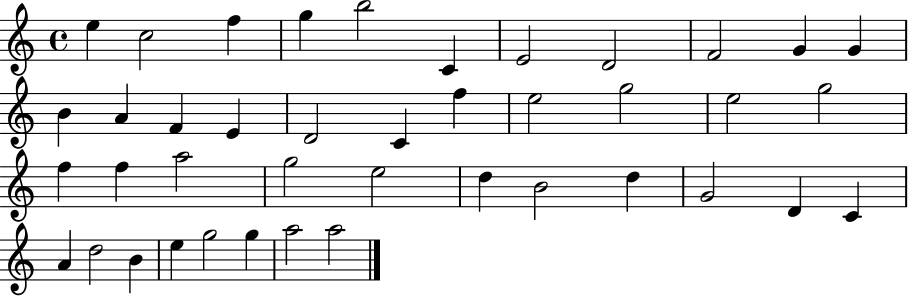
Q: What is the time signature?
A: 4/4